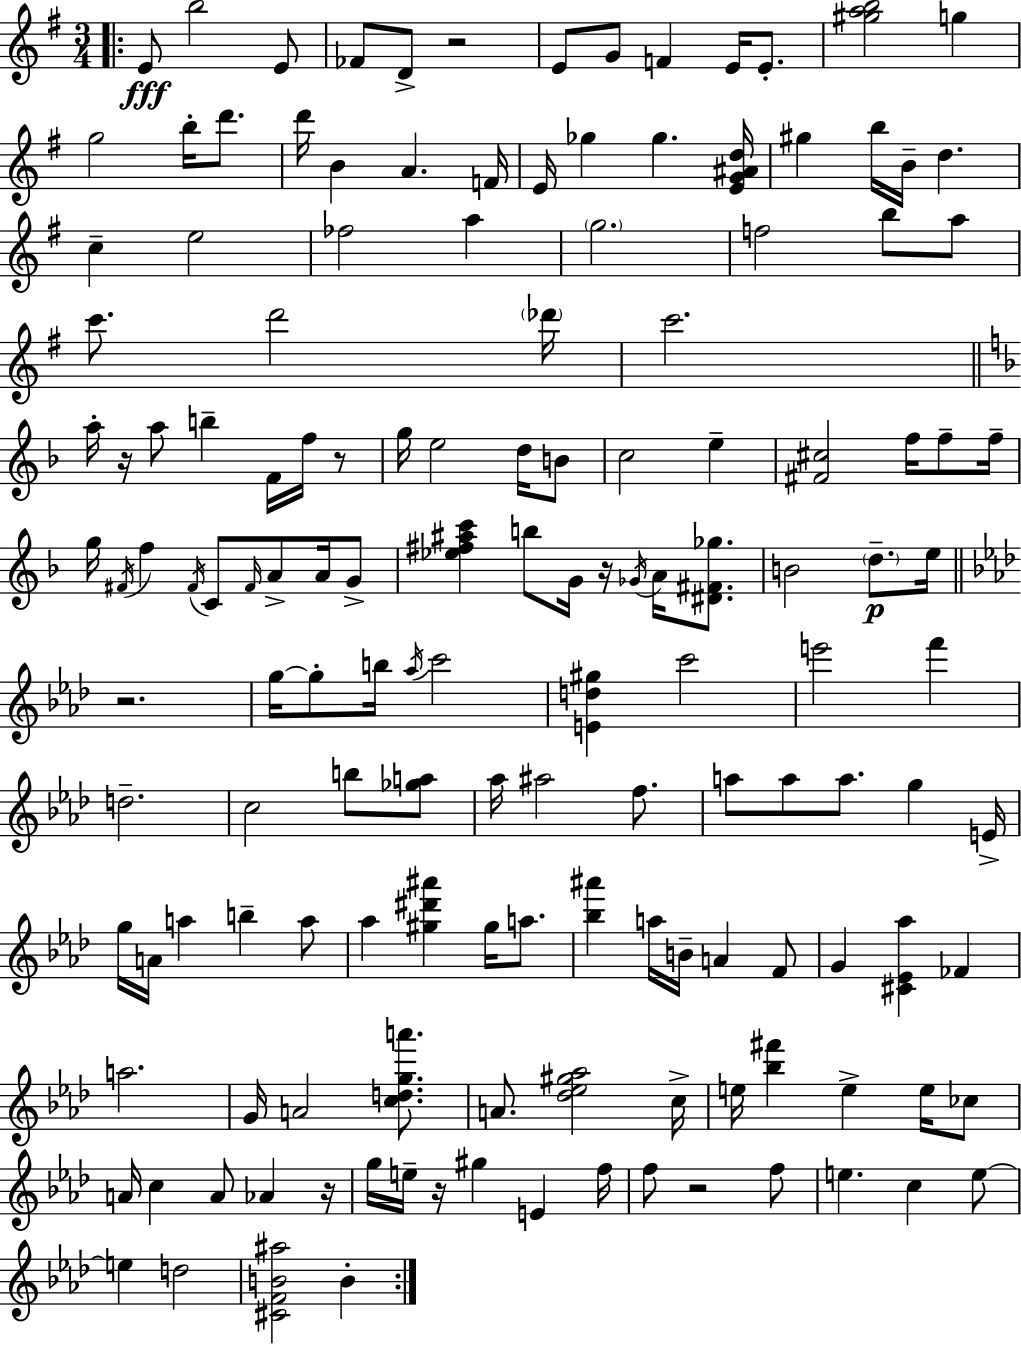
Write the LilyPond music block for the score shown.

{
  \clef treble
  \numericTimeSignature
  \time 3/4
  \key e \minor
  \repeat volta 2 { \bar ".|:" e'8\fff b''2 e'8 | fes'8 d'8-> r2 | e'8 g'8 f'4 e'16 e'8.-. | <gis'' a'' b''>2 g''4 | \break g''2 b''16-. d'''8. | d'''16 b'4 a'4. f'16 | e'16 ges''4 ges''4. <e' g' ais' d''>16 | gis''4 b''16 b'16-- d''4. | \break c''4-- e''2 | fes''2 a''4 | \parenthesize g''2. | f''2 b''8 a''8 | \break c'''8. d'''2 \parenthesize des'''16 | c'''2. | \bar "||" \break \key f \major a''16-. r16 a''8 b''4-- f'16 f''16 r8 | g''16 e''2 d''16 b'8 | c''2 e''4-- | <fis' cis''>2 f''16 f''8-- f''16-- | \break g''16 \acciaccatura { fis'16 } f''4 \acciaccatura { fis'16 } c'8 \grace { fis'16 } a'8-> a'16 g'8-> | <ees'' fis'' ais'' c'''>4 b''8 g'16 r16 \acciaccatura { ges'16 } a'16 <dis' fis' ges''>8. | b'2 \parenthesize d''8.--\p e''16 | \bar "||" \break \key aes \major r2. | g''16~ g''8-. b''16 \acciaccatura { aes''16 } c'''2 | <e' d'' gis''>4 c'''2 | e'''2 f'''4 | \break d''2.-- | c''2 b''8 <ges'' a''>8 | aes''16 ais''2 f''8. | a''8 a''8 a''8. g''4 e'16-> | \break g''16 a'16 a''4 b''4-- a''8 | aes''4 <gis'' dis''' ais'''>4 gis''16 a''8. | <bes'' ais'''>4 a''16 b'16-- a'4 f'8 | g'4 <cis' ees' aes''>4 fes'4 | \break a''2. | g'16 a'2 <c'' d'' g'' a'''>8. | a'8. <des'' ees'' gis'' aes''>2 c''16-> | e''16 <bes'' fis'''>4 e''4-> e''16 ces''8 | \break a'16 c''4 a'8 aes'4 r16 | g''16 e''16-- r16 gis''4 e'4 f''16 | f''8 r2 f''8 | e''4. c''4 e''8~ | \break e''4 d''2 | <cis' f' b' ais''>2 b'4-. | }
}